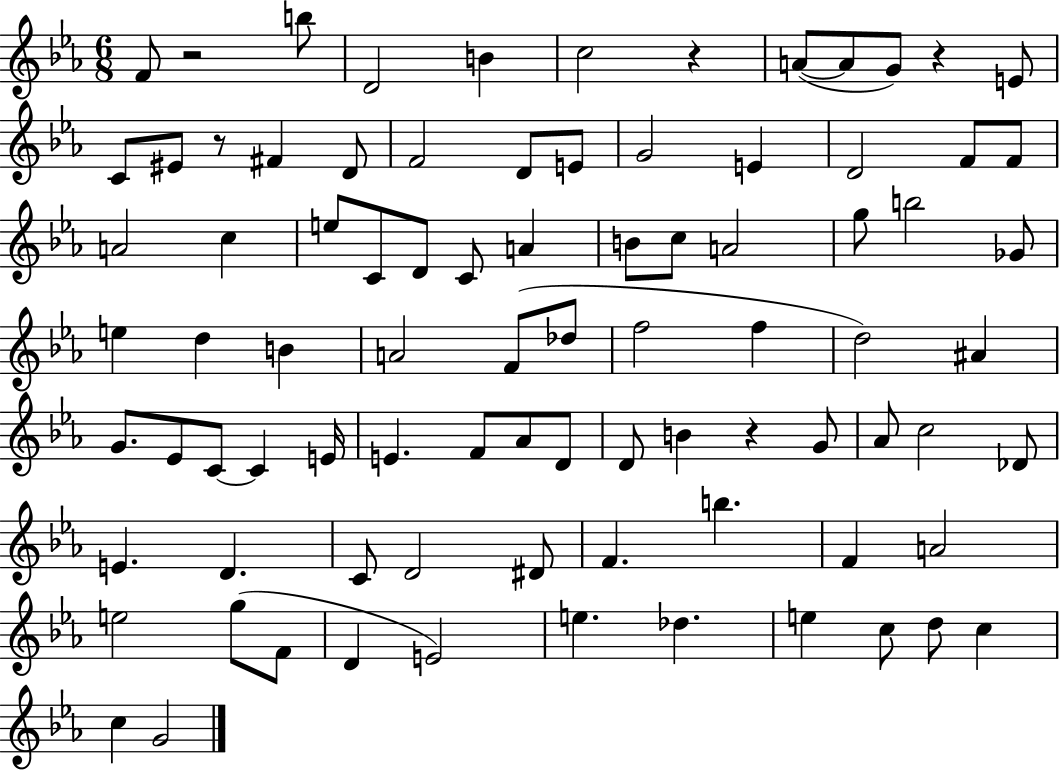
{
  \clef treble
  \numericTimeSignature
  \time 6/8
  \key ees \major
  f'8 r2 b''8 | d'2 b'4 | c''2 r4 | a'8~( a'8 g'8) r4 e'8 | \break c'8 eis'8 r8 fis'4 d'8 | f'2 d'8 e'8 | g'2 e'4 | d'2 f'8 f'8 | \break a'2 c''4 | e''8 c'8 d'8 c'8 a'4 | b'8 c''8 a'2 | g''8 b''2 ges'8 | \break e''4 d''4 b'4 | a'2 f'8( des''8 | f''2 f''4 | d''2) ais'4 | \break g'8. ees'8 c'8~ c'4 e'16 | e'4. f'8 aes'8 d'8 | d'8 b'4 r4 g'8 | aes'8 c''2 des'8 | \break e'4. d'4. | c'8 d'2 dis'8 | f'4. b''4. | f'4 a'2 | \break e''2 g''8( f'8 | d'4 e'2) | e''4. des''4. | e''4 c''8 d''8 c''4 | \break c''4 g'2 | \bar "|."
}